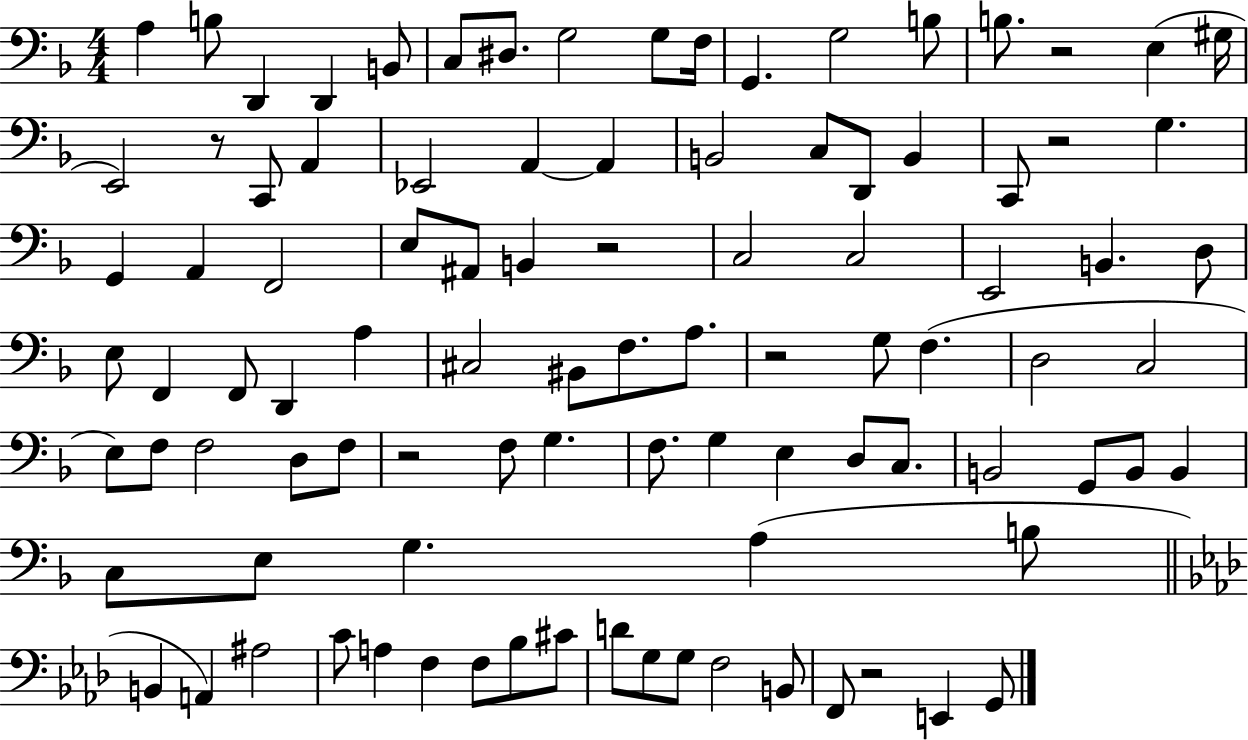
X:1
T:
M:4/4
L:1/8
K:F clef=bass
A,2 =B, D,,2 D,,2 =B,, | C, ^D,3/2 G,4 G, F,/2 | G,,3 G,4 =B, | =B,3/2 z4 (E,2 ^G,/2 |
E,,4) z C,, A,,2 | _E,,4 A,,2- A,,2 | =B,,4 C, D,, =B,,2 | C,, z4 G,3 |
G,,2 A,,2 F,,4 | E, ^A,, =B,,2 z4 | C,4 C,4 | E,,4 =B,,3 D, |
E, F,,2 F,, D,,2 A,2 | ^C,4 ^B,, F,3/2 A,3/2 | z4 G, (F,3 | D,4 C,4 |
E,) F, F,4 D, F, | z4 F, G,3 | F,3/2 G,2 E,2 D, C,3/2 | =B,,4 G,, =B,, =B,,2 |
C, E, G,3 (A,2 =B, ||
K:Ab clef=bass
=B,,2 =A,,2) ^A,4 | C =A,2 F,2 F, B, ^C | =D G, G, F,4 =B,, | F,, z4 =E,,2 G,, |]